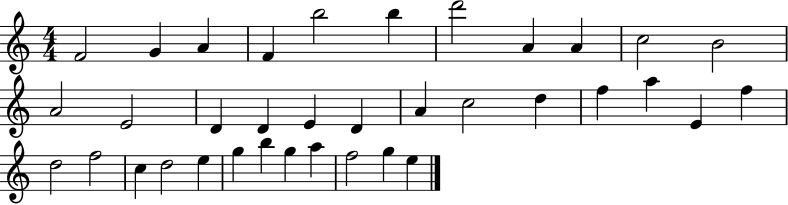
F4/h G4/q A4/q F4/q B5/h B5/q D6/h A4/q A4/q C5/h B4/h A4/h E4/h D4/q D4/q E4/q D4/q A4/q C5/h D5/q F5/q A5/q E4/q F5/q D5/h F5/h C5/q D5/h E5/q G5/q B5/q G5/q A5/q F5/h G5/q E5/q